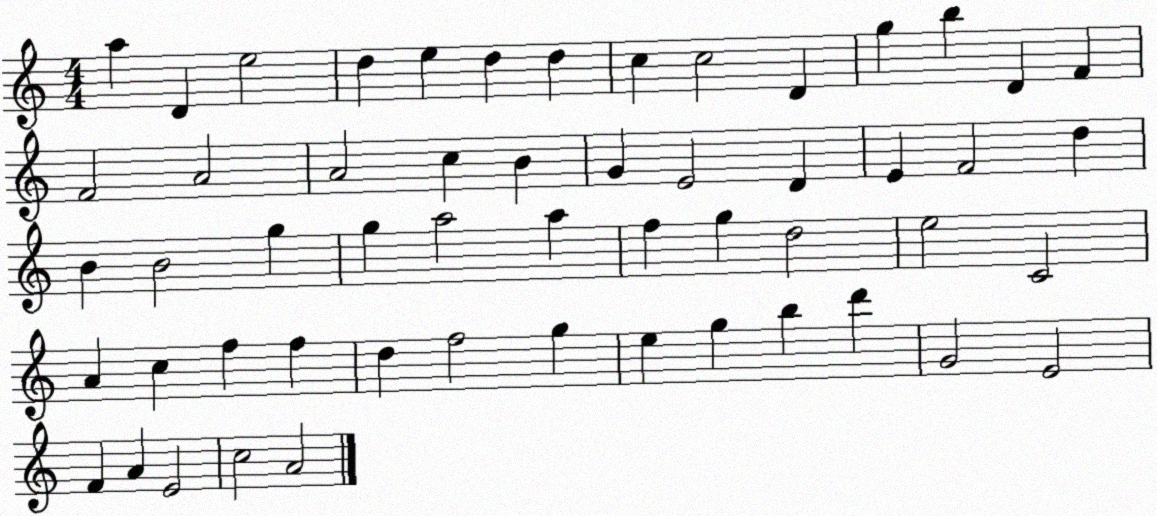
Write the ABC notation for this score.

X:1
T:
M:4/4
L:1/8
K:C
a2 D2 e4 | d2 e2 d2 d2 | c2 c4 D2 | g2 b2 D2 F2 |
F4 A4 | A4 c2 B2 | G2 E4 D2 | E2 F4 d2 |
B2 B4 g2 | g2 a4 a2 | f2 g2 d4 | e4 C4 |
A2 c2 f2 f2 | d2 f4 g2 | e2 g2 b2 d'2 | G4 E4 |
F2 A2 E4 | c4 A4 |]